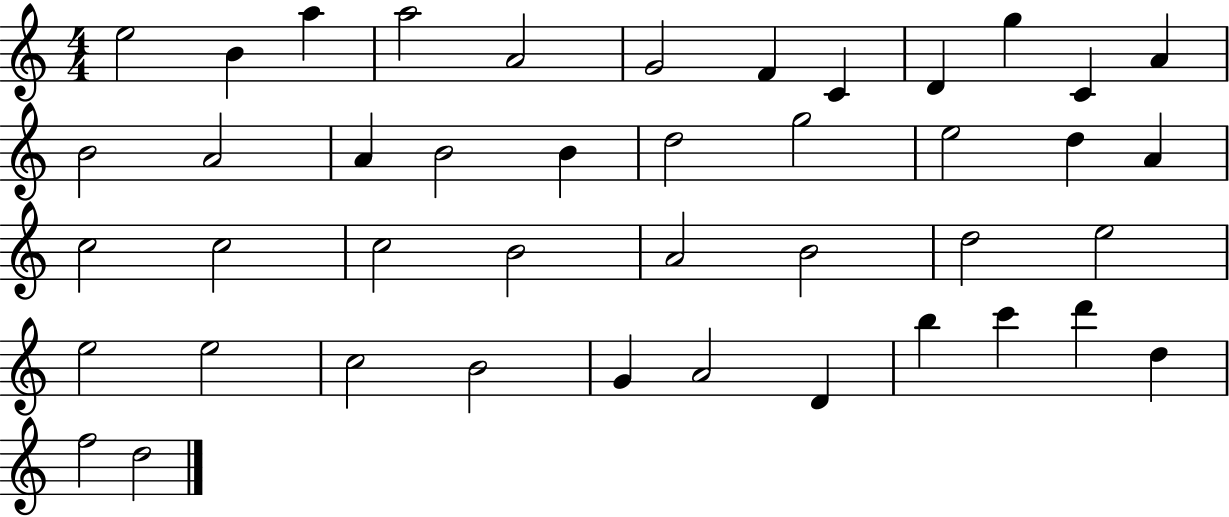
{
  \clef treble
  \numericTimeSignature
  \time 4/4
  \key c \major
  e''2 b'4 a''4 | a''2 a'2 | g'2 f'4 c'4 | d'4 g''4 c'4 a'4 | \break b'2 a'2 | a'4 b'2 b'4 | d''2 g''2 | e''2 d''4 a'4 | \break c''2 c''2 | c''2 b'2 | a'2 b'2 | d''2 e''2 | \break e''2 e''2 | c''2 b'2 | g'4 a'2 d'4 | b''4 c'''4 d'''4 d''4 | \break f''2 d''2 | \bar "|."
}